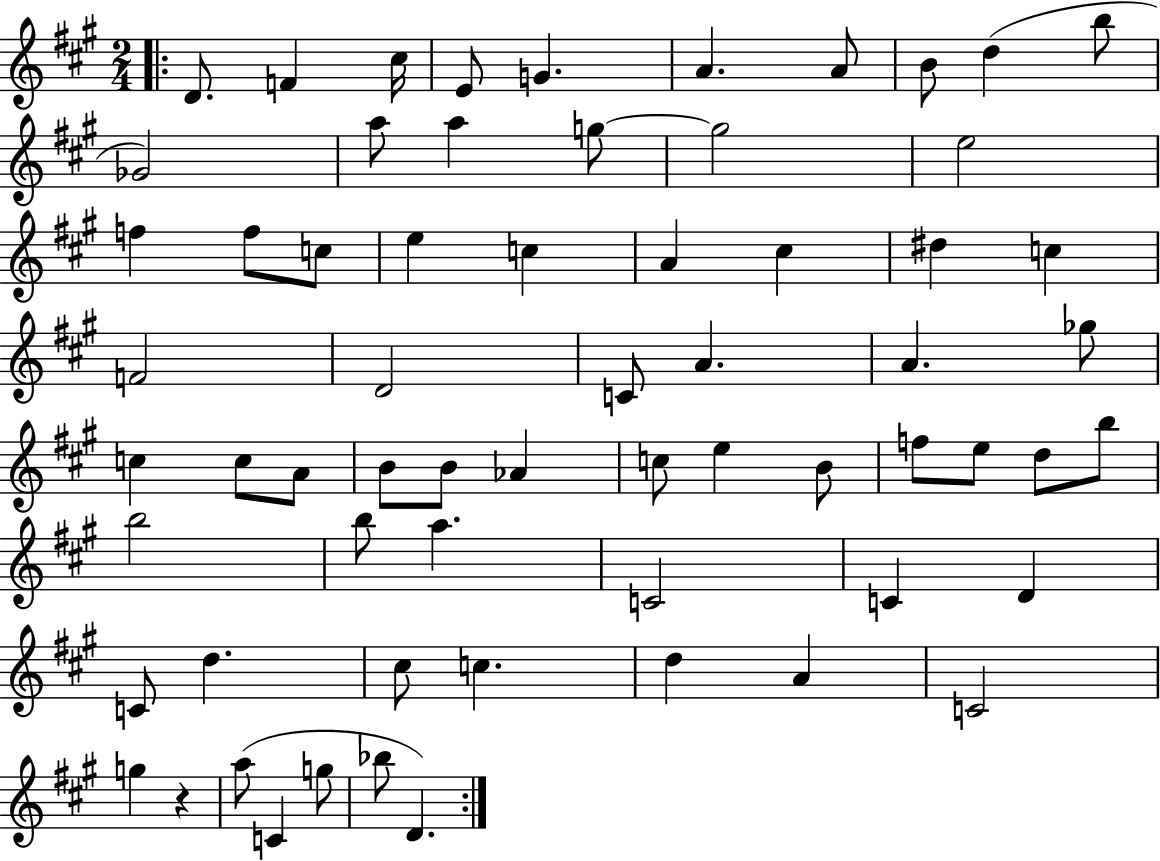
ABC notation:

X:1
T:
M:2/4
L:1/8
K:A
|: D3/2 =F2 c/2 | E =G3 | A3 A | B (d2 b |
_G4) | a a2 =g- | =g4 | e4 |
=f2 =f =c | e2 =c2 | A2 c2 | ^d2 =c2 |
=F4 | D4 | =C A3 | A3 _g |
=c2 =c A | B B _A2 | =c e2 B | =f e d b |
b4 | b a3 | =C4 | =C2 D2 |
=C d3 | c =c3 | d2 A2 | =C4 |
=g2 z2 | (a =C2 =g | _b D3) :|